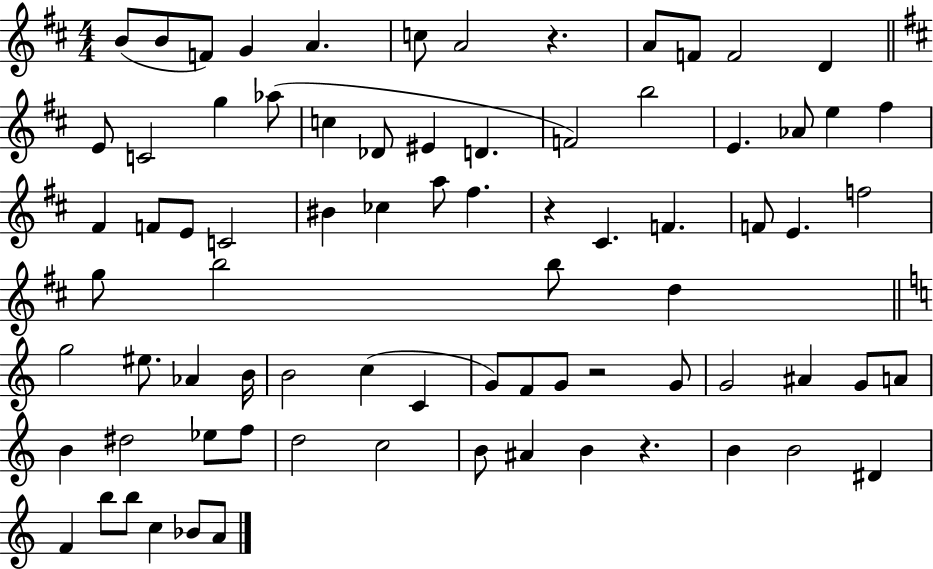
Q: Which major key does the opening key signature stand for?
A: D major